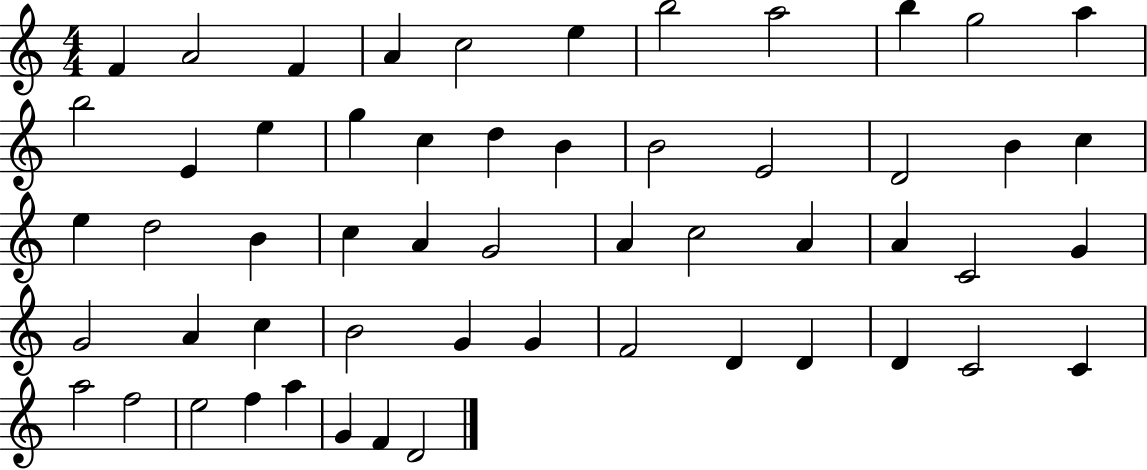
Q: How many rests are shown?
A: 0